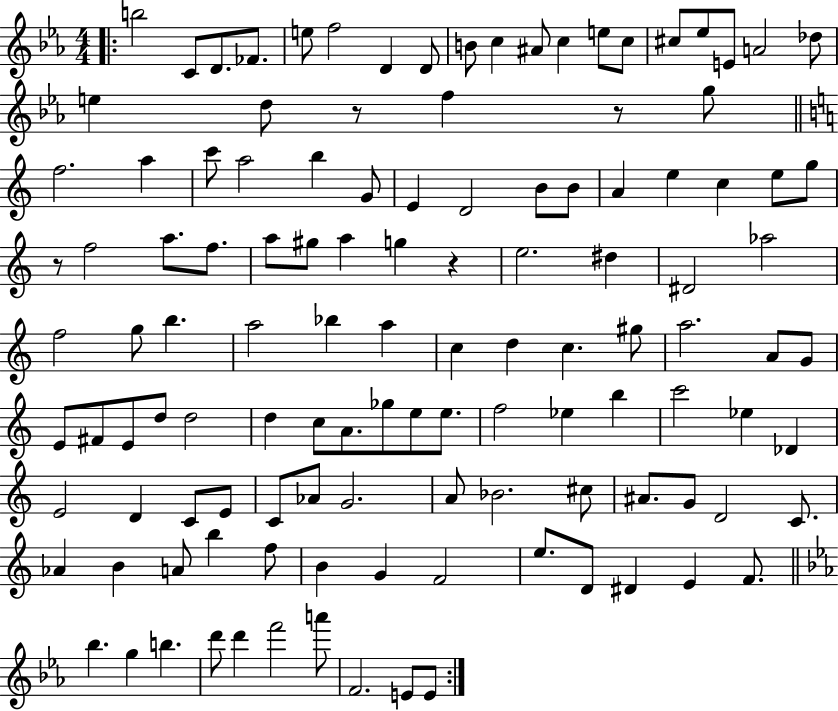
B5/h C4/e D4/e. Fb4/e. E5/e F5/h D4/q D4/e B4/e C5/q A#4/e C5/q E5/e C5/e C#5/e Eb5/e E4/e A4/h Db5/e E5/q D5/e R/e F5/q R/e G5/e F5/h. A5/q C6/e A5/h B5/q G4/e E4/q D4/h B4/e B4/e A4/q E5/q C5/q E5/e G5/e R/e F5/h A5/e. F5/e. A5/e G#5/e A5/q G5/q R/q E5/h. D#5/q D#4/h Ab5/h F5/h G5/e B5/q. A5/h Bb5/q A5/q C5/q D5/q C5/q. G#5/e A5/h. A4/e G4/e E4/e F#4/e E4/e D5/e D5/h D5/q C5/e A4/e. Gb5/e E5/e E5/e. F5/h Eb5/q B5/q C6/h Eb5/q Db4/q E4/h D4/q C4/e E4/e C4/e Ab4/e G4/h. A4/e Bb4/h. C#5/e A#4/e. G4/e D4/h C4/e. Ab4/q B4/q A4/e B5/q F5/e B4/q G4/q F4/h E5/e. D4/e D#4/q E4/q F4/e. Bb5/q. G5/q B5/q. D6/e D6/q F6/h A6/e F4/h. E4/e E4/e